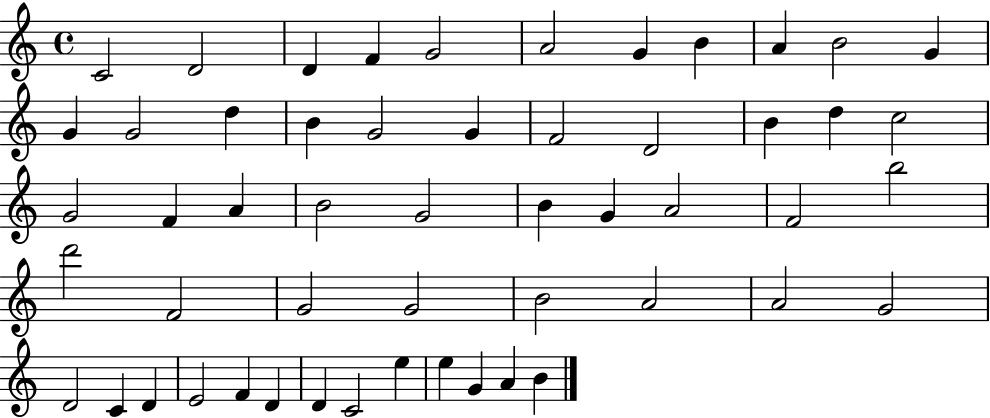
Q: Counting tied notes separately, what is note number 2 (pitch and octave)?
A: D4